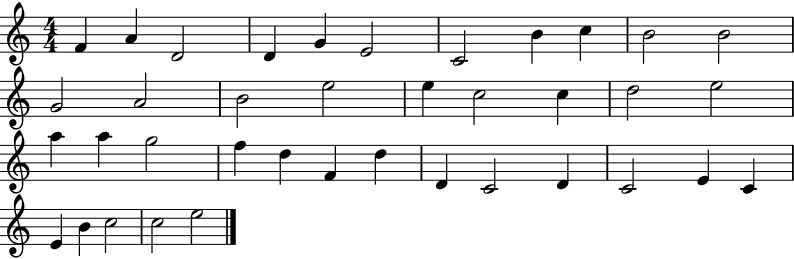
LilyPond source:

{
  \clef treble
  \numericTimeSignature
  \time 4/4
  \key c \major
  f'4 a'4 d'2 | d'4 g'4 e'2 | c'2 b'4 c''4 | b'2 b'2 | \break g'2 a'2 | b'2 e''2 | e''4 c''2 c''4 | d''2 e''2 | \break a''4 a''4 g''2 | f''4 d''4 f'4 d''4 | d'4 c'2 d'4 | c'2 e'4 c'4 | \break e'4 b'4 c''2 | c''2 e''2 | \bar "|."
}